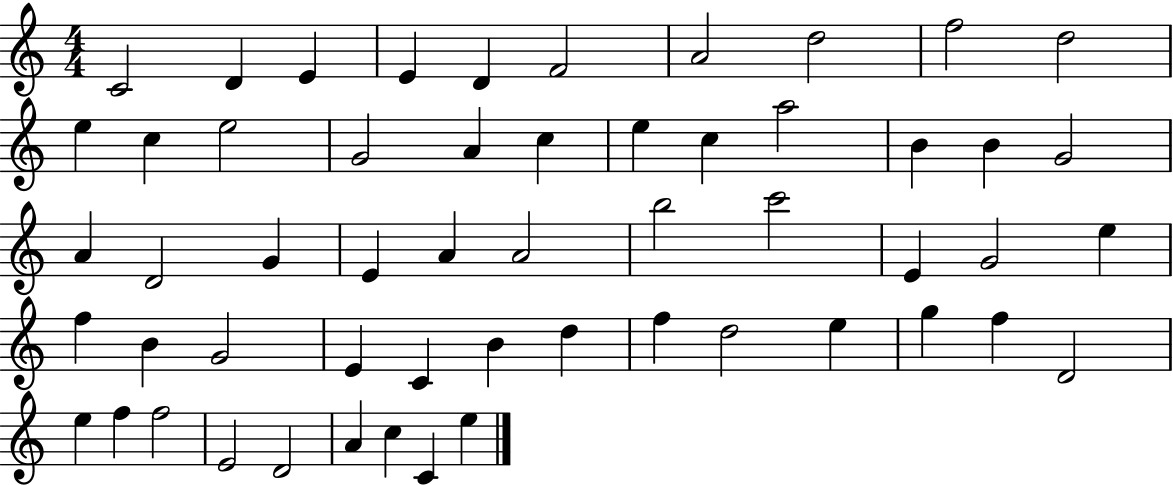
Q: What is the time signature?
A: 4/4